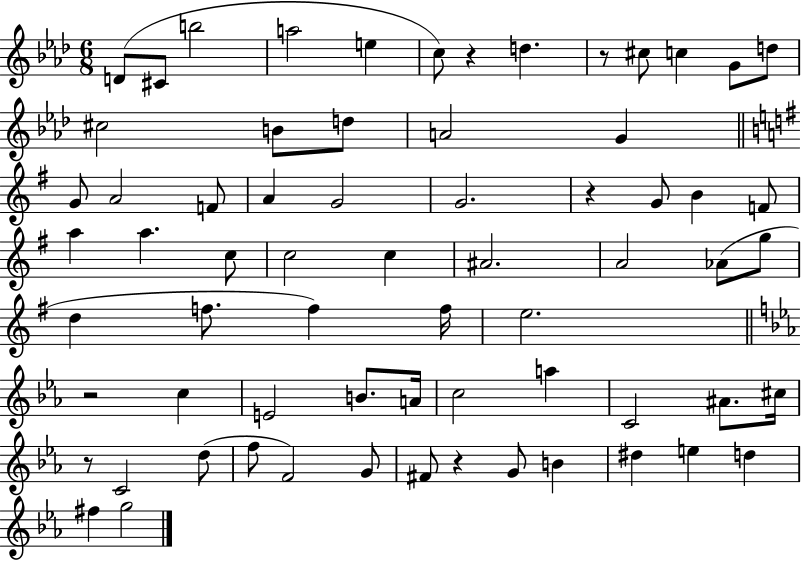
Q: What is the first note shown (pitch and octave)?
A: D4